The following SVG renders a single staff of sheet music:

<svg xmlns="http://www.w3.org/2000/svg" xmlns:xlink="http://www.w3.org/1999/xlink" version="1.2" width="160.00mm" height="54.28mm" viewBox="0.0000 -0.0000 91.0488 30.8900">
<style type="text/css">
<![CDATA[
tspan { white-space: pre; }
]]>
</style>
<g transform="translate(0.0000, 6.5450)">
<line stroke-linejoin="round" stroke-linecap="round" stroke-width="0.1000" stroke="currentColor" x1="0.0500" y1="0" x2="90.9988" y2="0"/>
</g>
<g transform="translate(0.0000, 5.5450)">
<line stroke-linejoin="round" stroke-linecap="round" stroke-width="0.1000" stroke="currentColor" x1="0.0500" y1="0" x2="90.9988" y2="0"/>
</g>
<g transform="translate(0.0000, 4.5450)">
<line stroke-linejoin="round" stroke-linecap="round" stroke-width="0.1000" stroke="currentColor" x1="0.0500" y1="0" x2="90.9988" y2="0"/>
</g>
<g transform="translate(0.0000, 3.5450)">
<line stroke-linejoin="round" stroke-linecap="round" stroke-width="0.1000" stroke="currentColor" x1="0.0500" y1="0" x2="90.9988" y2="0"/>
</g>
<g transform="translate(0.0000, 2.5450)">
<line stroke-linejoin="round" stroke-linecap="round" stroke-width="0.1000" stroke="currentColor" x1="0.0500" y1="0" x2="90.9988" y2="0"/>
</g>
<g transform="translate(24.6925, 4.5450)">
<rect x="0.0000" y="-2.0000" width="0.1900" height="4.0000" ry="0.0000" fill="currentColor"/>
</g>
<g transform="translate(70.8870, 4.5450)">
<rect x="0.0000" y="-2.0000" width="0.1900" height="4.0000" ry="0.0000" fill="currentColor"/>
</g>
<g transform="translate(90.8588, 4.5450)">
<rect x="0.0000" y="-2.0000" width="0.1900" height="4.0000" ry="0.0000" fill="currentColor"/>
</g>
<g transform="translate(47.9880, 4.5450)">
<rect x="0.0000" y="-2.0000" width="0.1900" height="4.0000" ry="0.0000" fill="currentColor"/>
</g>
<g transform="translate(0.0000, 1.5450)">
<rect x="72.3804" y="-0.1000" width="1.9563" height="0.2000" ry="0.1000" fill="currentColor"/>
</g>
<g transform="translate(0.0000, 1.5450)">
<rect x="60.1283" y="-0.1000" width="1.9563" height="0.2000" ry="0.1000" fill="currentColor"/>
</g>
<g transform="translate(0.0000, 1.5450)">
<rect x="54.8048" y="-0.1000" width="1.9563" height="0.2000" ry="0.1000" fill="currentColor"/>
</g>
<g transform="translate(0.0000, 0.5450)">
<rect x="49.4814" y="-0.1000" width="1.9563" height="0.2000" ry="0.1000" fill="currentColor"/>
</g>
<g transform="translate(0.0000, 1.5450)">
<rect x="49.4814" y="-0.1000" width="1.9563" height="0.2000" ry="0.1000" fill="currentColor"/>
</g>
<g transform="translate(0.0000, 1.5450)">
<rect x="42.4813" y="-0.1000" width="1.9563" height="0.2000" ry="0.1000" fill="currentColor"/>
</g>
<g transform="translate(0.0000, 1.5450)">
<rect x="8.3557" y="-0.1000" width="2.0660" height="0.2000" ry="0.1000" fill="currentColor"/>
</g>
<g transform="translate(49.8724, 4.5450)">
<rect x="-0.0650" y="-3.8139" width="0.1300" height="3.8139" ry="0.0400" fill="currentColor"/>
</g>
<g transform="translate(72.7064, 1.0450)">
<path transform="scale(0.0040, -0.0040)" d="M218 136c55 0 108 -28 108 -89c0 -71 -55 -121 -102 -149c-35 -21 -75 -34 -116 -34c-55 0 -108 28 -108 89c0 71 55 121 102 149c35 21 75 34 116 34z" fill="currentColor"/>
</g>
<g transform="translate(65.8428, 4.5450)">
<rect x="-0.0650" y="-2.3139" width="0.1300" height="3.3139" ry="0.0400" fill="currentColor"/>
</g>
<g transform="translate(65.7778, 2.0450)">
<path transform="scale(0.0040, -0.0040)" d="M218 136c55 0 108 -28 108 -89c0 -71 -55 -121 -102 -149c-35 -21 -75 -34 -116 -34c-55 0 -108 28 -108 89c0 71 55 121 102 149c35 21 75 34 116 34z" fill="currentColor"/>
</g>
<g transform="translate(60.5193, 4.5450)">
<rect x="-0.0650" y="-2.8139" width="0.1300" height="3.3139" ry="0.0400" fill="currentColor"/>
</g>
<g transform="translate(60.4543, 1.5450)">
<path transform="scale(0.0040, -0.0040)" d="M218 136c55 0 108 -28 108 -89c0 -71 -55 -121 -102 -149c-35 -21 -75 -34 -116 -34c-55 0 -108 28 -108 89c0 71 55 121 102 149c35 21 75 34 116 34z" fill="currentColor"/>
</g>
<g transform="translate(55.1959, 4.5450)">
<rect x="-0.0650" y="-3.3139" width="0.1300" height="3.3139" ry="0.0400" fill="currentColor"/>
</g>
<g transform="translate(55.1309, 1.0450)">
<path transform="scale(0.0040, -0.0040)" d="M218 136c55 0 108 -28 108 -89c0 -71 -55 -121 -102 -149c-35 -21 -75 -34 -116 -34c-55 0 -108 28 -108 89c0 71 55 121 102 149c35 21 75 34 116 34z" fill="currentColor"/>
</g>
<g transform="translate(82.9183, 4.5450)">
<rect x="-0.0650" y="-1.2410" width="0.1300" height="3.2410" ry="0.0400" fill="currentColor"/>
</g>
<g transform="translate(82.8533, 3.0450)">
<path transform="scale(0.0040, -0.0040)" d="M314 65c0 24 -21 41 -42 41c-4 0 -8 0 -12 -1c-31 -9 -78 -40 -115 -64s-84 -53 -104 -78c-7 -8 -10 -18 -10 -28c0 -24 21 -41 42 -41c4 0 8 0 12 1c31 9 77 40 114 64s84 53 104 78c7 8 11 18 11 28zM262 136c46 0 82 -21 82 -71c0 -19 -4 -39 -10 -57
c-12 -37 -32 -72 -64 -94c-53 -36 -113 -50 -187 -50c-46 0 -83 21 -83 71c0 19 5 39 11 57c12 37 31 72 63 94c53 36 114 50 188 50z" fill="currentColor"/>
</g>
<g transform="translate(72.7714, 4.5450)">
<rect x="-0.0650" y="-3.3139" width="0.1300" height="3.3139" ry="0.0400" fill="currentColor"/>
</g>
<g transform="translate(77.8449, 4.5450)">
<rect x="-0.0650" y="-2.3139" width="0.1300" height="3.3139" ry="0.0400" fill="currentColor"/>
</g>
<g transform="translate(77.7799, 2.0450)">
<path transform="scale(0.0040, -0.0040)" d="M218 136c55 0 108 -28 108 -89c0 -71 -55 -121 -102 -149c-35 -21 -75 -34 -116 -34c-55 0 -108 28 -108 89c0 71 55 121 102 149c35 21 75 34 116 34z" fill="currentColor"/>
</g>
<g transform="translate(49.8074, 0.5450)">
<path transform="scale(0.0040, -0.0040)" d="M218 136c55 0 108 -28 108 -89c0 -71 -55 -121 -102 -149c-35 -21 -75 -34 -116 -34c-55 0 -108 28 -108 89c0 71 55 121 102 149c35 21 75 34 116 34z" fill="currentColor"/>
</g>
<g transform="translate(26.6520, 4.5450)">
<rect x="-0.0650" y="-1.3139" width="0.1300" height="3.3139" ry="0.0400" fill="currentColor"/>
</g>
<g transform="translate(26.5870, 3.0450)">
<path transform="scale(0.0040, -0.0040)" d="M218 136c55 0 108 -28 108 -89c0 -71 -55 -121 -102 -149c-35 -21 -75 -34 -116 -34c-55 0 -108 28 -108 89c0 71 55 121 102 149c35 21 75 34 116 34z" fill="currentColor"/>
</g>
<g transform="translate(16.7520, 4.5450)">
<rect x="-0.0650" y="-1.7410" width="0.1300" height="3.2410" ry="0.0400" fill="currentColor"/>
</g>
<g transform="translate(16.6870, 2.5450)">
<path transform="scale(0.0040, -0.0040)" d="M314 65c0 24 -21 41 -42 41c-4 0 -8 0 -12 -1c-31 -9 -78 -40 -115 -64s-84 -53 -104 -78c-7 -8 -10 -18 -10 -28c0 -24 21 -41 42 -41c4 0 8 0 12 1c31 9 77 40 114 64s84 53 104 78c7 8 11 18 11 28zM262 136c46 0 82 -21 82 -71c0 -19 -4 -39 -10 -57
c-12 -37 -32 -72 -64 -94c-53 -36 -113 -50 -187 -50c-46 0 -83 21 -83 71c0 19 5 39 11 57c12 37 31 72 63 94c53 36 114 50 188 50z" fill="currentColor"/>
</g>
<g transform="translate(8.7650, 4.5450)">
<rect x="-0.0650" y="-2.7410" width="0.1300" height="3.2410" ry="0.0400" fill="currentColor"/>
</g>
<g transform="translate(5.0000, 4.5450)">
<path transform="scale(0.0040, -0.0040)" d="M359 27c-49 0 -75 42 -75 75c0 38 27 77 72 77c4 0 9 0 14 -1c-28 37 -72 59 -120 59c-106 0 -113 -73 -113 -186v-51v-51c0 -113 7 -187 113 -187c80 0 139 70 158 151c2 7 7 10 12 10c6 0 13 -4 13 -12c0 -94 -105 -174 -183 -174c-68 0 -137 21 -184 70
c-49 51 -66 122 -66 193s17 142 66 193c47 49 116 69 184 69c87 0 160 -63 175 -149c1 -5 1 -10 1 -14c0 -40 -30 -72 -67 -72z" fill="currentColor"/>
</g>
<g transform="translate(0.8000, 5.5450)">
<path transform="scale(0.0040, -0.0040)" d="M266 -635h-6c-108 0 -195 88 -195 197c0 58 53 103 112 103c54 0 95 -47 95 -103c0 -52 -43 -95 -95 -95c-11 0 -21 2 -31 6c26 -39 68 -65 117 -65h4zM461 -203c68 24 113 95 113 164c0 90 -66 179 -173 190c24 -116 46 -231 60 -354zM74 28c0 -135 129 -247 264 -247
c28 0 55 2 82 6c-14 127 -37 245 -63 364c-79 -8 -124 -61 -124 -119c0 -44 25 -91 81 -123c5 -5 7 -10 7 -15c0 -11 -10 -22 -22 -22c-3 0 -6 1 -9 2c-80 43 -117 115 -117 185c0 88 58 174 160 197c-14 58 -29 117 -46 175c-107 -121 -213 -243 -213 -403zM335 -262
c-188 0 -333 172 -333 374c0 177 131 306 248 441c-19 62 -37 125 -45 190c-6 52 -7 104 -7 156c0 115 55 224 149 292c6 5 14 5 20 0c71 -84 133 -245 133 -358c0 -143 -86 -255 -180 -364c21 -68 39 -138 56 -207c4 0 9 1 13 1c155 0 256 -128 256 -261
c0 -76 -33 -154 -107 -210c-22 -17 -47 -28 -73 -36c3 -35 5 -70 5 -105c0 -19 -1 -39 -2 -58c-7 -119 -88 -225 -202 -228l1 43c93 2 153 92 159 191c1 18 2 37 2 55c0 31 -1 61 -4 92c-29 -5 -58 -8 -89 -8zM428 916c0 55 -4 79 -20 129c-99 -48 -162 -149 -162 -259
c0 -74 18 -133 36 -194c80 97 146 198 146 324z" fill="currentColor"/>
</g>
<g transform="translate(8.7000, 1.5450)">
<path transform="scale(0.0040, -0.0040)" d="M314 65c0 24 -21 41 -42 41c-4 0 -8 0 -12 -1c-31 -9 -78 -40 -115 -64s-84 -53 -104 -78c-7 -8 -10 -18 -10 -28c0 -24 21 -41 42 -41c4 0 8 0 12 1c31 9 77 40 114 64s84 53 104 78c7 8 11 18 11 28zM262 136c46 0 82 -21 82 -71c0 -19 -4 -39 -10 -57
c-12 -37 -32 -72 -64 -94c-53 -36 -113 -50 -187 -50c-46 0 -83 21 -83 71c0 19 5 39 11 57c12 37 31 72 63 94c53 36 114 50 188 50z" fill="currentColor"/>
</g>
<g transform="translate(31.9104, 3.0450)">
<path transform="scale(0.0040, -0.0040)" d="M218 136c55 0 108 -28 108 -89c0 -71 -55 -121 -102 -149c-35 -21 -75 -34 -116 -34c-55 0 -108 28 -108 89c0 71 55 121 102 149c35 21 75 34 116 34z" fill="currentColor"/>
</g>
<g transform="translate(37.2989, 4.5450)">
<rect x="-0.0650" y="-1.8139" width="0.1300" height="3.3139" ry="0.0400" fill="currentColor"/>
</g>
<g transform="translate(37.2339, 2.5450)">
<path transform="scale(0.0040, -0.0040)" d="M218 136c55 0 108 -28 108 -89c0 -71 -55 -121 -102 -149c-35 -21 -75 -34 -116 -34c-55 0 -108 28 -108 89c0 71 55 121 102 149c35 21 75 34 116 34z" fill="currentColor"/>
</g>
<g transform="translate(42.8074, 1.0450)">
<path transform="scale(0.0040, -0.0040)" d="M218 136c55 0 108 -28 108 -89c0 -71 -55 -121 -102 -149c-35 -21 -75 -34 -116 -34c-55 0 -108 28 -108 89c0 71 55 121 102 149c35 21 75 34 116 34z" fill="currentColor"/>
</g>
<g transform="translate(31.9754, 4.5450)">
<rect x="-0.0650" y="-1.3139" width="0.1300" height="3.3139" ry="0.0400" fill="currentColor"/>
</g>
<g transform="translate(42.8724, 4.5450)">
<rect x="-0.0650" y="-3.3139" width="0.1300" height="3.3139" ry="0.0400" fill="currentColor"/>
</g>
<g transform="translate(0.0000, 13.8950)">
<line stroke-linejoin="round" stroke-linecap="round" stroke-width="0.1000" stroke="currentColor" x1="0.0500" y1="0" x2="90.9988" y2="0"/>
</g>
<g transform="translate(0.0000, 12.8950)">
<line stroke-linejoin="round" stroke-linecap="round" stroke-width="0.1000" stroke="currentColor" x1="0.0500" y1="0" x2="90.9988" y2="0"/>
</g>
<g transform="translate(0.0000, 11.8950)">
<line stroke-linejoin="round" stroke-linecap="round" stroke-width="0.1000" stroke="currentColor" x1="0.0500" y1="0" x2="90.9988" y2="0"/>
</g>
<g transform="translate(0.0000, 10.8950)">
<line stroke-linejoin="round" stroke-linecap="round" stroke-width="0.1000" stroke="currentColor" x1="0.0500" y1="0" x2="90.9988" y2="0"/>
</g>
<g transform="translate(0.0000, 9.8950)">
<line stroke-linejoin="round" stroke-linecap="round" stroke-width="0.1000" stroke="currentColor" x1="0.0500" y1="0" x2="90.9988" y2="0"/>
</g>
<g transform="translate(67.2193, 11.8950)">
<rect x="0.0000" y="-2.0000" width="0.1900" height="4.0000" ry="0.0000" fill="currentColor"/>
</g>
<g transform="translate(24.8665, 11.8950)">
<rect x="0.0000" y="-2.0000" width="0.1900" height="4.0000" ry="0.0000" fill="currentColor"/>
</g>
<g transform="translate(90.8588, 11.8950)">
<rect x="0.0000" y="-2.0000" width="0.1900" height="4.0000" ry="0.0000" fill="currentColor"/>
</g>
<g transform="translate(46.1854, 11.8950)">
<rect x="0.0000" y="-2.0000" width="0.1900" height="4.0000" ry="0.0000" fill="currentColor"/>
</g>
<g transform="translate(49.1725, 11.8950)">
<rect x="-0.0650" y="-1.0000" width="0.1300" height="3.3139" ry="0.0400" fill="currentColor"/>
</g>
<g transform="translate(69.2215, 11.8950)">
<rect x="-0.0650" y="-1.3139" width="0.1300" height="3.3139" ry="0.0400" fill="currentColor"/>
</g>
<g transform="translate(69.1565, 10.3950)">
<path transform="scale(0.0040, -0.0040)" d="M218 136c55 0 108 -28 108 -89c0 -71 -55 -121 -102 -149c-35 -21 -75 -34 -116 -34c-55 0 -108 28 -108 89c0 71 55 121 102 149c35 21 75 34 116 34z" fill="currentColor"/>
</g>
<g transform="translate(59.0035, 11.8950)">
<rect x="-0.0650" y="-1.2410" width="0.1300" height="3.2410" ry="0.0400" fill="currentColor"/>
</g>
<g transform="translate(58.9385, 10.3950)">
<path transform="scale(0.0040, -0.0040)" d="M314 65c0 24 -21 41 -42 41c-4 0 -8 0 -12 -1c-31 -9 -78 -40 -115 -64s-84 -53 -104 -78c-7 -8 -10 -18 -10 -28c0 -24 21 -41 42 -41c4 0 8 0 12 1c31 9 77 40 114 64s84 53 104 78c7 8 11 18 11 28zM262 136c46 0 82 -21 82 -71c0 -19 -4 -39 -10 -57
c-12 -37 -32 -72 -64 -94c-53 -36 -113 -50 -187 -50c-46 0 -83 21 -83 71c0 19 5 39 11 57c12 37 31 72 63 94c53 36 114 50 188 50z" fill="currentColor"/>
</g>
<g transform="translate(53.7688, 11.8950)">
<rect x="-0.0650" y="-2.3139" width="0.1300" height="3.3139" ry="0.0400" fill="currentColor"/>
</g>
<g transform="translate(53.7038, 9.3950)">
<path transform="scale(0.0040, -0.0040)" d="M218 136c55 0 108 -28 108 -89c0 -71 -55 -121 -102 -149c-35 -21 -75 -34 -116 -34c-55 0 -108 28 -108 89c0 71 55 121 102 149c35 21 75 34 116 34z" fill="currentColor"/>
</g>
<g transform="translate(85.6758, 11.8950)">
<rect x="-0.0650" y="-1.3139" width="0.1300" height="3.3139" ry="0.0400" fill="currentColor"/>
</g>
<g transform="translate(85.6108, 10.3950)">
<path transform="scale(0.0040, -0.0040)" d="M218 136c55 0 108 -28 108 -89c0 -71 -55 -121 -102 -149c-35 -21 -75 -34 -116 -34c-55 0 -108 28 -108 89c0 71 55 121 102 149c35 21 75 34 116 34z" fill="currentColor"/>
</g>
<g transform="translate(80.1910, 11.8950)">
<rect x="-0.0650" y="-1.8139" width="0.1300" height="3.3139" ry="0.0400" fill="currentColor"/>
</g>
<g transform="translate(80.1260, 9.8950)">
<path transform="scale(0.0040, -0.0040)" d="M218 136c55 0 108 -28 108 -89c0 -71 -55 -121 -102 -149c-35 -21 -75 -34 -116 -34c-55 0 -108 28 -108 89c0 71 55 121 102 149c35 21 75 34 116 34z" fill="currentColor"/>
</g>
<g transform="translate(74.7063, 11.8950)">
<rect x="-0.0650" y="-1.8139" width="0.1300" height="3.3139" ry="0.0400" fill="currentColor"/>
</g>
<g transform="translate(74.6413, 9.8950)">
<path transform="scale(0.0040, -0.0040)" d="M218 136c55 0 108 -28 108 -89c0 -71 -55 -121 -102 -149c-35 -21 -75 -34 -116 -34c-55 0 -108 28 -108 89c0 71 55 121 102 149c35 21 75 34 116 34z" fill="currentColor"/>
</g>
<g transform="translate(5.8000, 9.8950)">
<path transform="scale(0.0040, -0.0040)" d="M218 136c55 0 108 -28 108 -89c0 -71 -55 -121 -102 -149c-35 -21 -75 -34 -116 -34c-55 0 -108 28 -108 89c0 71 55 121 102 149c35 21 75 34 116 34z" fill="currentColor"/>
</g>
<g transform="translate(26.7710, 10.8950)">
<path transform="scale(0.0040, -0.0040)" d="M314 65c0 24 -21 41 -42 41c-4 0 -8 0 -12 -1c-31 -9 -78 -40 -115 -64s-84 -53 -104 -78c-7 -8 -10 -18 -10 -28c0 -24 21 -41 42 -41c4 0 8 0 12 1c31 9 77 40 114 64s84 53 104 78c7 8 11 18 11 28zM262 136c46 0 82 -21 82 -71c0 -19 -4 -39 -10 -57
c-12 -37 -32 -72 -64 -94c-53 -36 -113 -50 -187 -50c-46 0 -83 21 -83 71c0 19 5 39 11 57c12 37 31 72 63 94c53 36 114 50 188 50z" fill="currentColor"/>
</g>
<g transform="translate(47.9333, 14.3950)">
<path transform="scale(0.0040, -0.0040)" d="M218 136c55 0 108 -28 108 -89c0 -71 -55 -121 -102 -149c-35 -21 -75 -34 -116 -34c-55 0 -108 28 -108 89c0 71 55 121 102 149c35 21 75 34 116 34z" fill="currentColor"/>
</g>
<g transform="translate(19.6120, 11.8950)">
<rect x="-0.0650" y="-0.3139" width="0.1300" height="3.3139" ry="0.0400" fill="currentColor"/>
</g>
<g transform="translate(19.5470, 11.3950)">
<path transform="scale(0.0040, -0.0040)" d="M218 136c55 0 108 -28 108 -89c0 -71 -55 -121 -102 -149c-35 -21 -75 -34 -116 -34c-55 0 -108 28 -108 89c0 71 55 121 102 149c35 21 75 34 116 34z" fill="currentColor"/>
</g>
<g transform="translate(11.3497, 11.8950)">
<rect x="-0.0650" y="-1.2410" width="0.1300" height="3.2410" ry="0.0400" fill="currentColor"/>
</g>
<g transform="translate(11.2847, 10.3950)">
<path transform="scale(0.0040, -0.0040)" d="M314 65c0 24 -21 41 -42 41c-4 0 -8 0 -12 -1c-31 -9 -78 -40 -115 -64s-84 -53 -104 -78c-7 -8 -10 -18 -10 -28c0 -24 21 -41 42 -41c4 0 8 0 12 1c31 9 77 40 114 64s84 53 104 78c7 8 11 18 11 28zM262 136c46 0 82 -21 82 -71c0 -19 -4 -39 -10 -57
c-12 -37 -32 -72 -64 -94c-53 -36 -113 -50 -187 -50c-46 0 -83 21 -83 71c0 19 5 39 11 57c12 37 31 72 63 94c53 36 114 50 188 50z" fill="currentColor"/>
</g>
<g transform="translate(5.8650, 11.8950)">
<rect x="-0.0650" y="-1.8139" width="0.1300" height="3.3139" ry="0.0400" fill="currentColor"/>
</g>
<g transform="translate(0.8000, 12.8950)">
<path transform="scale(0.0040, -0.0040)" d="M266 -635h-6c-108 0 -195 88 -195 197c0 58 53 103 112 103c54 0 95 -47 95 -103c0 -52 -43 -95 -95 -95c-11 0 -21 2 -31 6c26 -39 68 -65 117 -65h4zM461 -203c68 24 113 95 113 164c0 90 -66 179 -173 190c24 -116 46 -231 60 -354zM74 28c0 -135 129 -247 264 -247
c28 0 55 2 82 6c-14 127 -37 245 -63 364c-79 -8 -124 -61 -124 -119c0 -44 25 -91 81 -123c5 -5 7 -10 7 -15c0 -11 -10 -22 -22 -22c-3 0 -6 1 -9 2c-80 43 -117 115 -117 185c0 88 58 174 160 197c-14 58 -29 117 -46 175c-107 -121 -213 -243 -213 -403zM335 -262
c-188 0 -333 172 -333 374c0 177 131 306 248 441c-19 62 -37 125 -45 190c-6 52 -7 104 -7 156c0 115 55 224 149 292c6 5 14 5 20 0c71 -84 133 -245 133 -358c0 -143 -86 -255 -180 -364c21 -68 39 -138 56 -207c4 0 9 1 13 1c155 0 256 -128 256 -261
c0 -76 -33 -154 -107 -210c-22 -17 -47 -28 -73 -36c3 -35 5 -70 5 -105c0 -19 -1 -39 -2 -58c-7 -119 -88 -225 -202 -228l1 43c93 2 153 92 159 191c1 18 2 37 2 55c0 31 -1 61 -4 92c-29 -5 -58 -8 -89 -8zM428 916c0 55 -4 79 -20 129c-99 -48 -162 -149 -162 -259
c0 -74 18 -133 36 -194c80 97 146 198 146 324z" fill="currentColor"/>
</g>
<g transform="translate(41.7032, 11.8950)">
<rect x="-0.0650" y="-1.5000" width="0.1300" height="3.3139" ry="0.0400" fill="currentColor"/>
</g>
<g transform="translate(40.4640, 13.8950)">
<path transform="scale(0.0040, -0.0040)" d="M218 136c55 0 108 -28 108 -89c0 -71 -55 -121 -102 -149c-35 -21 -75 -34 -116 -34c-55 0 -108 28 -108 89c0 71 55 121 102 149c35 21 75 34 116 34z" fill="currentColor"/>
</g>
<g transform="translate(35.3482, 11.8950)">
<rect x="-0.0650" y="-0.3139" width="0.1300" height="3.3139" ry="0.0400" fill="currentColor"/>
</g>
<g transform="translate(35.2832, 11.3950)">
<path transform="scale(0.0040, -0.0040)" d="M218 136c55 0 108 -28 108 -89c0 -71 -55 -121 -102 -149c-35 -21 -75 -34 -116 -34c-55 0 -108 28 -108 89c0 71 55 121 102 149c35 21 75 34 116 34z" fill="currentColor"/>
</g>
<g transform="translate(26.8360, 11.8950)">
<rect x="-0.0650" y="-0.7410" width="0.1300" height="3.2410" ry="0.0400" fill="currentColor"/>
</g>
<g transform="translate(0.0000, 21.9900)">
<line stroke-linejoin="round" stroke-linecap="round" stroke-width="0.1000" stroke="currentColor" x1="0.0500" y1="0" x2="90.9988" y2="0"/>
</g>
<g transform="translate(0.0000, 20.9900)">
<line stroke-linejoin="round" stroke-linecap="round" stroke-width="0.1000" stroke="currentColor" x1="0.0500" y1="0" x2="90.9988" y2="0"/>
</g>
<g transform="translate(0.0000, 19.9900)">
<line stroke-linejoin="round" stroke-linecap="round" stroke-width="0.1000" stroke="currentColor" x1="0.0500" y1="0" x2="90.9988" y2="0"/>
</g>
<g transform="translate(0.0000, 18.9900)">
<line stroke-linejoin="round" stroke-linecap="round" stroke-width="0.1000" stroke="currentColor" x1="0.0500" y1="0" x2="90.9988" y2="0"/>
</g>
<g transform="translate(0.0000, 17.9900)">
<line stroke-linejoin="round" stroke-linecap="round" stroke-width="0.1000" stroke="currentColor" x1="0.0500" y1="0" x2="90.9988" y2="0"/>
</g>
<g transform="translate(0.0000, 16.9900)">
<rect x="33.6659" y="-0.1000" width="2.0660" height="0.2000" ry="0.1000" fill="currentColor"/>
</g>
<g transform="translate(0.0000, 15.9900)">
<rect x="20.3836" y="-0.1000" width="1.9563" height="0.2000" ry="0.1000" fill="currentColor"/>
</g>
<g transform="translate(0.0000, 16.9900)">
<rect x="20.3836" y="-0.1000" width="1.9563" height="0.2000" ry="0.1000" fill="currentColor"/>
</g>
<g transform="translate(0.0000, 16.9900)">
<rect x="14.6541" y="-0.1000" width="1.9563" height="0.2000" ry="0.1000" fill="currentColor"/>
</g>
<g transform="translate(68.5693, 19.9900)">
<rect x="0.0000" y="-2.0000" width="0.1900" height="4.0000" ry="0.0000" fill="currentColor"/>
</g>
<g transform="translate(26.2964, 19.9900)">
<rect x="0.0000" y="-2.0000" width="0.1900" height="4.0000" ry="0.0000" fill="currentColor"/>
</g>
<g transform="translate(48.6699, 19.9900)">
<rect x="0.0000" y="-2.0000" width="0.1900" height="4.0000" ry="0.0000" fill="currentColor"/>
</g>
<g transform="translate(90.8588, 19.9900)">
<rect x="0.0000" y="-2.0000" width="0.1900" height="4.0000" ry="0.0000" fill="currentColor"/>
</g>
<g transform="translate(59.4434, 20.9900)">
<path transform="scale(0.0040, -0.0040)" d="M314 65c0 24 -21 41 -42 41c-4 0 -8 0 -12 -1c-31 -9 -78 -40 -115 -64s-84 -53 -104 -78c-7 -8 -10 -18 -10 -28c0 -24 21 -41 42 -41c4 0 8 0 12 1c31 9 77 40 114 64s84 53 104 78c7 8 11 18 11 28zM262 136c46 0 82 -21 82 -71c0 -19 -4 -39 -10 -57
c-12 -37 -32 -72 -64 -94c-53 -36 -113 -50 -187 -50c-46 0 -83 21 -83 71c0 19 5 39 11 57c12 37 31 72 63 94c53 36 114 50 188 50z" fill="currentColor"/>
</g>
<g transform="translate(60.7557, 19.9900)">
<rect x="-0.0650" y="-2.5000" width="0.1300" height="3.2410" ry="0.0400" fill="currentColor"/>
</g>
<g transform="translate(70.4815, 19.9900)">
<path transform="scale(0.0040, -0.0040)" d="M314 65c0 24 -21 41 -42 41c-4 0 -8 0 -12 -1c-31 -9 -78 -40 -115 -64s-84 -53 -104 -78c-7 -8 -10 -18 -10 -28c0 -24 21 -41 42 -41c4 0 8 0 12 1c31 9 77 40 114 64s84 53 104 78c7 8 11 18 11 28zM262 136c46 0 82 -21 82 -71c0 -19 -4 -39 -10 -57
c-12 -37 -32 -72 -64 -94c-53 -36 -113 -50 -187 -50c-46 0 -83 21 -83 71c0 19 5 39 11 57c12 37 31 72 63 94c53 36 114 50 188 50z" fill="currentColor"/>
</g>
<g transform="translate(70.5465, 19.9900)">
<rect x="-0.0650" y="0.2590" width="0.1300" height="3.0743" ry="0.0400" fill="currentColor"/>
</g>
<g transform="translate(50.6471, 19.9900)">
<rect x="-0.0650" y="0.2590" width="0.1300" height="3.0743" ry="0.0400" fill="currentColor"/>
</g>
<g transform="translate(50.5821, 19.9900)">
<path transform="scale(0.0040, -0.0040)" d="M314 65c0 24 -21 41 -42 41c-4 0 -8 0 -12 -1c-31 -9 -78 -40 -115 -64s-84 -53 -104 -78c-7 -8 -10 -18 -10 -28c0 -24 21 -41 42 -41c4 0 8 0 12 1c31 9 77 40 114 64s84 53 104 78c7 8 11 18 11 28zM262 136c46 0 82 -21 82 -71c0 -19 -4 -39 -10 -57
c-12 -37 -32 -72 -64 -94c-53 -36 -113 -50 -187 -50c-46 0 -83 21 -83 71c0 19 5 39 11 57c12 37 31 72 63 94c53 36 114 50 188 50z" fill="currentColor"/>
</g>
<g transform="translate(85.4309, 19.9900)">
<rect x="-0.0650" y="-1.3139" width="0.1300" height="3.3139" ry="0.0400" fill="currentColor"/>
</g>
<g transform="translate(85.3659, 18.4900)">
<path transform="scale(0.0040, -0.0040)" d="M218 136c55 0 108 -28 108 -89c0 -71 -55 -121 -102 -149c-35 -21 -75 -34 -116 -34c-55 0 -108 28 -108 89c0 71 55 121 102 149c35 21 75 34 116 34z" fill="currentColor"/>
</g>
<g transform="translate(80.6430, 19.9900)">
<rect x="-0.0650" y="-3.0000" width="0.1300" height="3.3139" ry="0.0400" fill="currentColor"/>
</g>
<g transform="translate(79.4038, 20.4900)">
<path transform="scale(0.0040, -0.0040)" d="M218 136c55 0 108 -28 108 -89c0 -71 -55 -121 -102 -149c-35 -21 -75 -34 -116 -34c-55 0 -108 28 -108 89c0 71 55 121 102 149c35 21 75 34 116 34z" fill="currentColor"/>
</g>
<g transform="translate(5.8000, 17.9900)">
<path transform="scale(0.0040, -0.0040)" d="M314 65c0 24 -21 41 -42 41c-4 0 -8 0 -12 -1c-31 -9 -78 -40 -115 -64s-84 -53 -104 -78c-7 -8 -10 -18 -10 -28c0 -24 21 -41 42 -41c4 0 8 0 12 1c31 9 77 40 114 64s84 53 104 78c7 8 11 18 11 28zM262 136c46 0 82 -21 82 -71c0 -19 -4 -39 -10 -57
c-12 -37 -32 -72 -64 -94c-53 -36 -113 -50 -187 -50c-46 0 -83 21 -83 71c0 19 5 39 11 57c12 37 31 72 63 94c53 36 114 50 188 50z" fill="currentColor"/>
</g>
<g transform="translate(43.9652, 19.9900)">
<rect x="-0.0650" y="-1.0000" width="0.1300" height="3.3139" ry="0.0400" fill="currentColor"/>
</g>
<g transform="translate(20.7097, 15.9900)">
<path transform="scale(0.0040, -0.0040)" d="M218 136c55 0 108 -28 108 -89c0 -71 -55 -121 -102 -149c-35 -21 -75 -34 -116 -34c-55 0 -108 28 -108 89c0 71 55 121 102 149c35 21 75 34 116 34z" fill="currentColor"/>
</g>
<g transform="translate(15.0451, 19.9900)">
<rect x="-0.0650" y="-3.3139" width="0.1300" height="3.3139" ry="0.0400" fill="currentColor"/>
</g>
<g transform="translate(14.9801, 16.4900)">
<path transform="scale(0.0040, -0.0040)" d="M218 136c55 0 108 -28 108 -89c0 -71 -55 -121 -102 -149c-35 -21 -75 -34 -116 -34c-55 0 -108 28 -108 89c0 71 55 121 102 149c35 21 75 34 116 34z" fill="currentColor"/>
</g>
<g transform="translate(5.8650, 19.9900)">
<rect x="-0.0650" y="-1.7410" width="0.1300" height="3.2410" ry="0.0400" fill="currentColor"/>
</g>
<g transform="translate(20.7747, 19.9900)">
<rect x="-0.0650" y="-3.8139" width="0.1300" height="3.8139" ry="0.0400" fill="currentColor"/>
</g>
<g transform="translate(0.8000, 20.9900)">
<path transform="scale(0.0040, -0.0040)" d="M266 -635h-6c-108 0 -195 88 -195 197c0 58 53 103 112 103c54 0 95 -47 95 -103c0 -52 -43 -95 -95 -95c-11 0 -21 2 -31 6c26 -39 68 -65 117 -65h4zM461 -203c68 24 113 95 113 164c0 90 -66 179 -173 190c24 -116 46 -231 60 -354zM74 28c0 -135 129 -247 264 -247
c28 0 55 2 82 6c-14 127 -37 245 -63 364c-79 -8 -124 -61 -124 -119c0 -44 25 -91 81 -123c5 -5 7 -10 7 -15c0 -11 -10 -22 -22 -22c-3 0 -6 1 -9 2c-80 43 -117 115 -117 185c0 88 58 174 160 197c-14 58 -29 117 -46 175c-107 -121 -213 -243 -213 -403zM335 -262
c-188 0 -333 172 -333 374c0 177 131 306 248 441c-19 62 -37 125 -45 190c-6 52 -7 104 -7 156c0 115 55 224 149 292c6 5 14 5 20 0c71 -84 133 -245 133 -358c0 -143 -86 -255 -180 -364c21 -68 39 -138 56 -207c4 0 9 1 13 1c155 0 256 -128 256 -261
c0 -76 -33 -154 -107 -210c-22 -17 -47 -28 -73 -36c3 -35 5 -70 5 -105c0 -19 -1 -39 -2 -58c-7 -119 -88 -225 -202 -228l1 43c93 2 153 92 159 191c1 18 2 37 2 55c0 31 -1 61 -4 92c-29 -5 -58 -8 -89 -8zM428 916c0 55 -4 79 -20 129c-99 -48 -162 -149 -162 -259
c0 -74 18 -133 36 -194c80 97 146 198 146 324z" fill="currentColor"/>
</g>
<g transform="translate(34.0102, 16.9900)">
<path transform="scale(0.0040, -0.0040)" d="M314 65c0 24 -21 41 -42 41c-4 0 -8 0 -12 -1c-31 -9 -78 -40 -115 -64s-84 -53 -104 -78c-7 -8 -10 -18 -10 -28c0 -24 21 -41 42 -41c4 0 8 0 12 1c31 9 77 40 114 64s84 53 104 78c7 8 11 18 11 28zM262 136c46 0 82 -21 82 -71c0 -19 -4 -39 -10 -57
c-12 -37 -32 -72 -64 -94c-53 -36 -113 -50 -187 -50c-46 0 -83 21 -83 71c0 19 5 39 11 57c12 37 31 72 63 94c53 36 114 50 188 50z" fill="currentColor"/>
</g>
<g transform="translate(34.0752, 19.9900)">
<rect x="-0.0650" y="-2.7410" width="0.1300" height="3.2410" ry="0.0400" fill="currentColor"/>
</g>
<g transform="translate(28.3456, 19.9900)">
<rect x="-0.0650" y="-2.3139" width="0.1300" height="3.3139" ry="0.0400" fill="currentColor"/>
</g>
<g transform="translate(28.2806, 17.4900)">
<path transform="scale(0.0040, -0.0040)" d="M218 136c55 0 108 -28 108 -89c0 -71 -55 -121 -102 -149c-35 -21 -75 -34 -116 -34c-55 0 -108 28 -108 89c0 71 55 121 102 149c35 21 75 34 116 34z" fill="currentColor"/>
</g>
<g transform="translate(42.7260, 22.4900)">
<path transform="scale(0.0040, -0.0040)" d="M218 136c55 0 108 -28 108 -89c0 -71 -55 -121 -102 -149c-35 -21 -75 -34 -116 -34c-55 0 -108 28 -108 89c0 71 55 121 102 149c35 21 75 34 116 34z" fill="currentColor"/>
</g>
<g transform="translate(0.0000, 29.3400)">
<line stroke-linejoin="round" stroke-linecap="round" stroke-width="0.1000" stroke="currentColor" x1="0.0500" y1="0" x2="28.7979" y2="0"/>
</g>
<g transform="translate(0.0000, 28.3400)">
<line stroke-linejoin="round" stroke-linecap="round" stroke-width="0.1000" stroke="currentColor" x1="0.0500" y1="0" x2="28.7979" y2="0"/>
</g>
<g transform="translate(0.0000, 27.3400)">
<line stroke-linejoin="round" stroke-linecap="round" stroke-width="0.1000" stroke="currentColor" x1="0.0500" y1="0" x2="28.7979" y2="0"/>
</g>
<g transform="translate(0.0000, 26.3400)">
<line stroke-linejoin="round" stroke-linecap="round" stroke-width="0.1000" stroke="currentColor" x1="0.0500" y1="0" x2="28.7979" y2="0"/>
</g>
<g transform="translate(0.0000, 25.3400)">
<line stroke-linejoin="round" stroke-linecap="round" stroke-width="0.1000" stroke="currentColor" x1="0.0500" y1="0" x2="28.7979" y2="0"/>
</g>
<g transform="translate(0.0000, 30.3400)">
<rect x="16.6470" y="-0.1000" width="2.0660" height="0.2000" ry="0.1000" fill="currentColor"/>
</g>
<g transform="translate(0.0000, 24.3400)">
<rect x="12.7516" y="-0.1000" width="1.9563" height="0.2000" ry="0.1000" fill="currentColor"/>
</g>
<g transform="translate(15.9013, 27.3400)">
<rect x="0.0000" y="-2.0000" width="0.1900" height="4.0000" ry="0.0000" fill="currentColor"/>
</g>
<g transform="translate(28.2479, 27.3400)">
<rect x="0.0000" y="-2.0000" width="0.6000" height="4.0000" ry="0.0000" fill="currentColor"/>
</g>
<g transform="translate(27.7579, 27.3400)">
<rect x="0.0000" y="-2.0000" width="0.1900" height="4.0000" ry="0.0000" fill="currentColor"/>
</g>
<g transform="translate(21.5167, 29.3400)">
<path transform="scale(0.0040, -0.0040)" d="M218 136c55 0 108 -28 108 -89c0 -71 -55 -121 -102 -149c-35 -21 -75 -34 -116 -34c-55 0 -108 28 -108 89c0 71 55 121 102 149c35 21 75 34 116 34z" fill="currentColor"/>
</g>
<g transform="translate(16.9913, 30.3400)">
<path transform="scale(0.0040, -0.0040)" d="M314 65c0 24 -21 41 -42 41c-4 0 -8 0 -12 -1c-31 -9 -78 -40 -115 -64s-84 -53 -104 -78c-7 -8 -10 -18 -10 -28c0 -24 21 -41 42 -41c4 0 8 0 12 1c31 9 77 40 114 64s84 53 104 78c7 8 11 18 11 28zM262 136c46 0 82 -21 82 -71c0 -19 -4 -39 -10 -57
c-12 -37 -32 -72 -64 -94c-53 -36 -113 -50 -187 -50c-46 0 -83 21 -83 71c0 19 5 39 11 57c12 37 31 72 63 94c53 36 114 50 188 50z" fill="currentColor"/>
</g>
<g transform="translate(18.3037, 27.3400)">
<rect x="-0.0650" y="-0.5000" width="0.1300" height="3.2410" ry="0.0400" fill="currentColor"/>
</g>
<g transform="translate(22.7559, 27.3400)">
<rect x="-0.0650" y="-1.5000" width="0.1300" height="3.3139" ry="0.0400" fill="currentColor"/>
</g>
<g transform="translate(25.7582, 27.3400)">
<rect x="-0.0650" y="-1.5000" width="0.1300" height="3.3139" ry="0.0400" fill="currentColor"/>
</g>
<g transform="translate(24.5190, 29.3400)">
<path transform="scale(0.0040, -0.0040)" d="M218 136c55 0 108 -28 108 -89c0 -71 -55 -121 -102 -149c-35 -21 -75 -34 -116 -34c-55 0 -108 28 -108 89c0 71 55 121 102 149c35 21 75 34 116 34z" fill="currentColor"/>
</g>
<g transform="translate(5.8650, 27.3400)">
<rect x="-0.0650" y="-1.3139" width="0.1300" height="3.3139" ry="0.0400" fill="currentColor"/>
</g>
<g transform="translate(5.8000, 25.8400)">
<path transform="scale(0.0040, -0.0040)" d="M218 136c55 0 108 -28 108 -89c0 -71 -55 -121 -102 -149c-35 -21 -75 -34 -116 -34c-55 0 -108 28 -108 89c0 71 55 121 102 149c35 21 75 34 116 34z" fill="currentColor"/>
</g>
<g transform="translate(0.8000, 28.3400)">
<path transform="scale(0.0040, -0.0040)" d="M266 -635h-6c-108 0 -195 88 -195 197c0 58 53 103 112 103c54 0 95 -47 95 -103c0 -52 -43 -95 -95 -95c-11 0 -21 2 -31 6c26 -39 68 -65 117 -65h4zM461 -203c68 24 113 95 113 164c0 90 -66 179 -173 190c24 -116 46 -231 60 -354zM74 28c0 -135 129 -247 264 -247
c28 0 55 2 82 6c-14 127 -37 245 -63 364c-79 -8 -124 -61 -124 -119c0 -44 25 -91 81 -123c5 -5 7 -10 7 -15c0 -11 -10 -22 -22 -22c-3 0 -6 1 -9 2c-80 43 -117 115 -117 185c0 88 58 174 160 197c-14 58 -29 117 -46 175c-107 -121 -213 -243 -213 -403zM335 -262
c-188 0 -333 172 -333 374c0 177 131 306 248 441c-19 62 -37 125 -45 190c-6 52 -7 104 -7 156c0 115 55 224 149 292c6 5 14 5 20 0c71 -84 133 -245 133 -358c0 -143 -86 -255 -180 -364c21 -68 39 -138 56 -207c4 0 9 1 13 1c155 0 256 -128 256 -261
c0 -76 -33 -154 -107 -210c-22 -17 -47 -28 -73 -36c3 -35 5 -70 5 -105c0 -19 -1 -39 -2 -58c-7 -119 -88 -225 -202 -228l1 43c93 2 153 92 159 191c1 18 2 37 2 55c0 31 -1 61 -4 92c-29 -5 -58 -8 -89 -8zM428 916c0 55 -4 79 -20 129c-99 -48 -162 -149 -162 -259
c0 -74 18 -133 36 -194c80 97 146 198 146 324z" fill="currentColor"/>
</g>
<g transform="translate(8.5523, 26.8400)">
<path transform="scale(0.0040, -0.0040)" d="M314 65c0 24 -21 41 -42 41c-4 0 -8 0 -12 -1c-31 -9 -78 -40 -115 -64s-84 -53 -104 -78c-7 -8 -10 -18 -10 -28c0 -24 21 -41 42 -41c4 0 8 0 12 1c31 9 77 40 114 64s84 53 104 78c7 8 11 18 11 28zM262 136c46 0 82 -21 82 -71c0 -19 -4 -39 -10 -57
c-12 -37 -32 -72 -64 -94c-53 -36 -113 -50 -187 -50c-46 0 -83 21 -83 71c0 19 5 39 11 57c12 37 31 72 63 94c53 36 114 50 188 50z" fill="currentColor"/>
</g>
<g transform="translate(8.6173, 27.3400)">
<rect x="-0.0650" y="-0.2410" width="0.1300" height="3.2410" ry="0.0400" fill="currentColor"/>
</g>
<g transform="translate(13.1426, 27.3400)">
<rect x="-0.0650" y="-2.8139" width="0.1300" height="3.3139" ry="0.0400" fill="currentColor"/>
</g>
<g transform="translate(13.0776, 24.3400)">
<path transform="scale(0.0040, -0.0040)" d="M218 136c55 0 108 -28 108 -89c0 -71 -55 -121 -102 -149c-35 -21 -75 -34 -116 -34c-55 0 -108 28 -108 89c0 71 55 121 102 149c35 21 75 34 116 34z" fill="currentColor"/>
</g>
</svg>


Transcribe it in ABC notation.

X:1
T:
M:C
L:1/8
K:C
a4 f4 | e2 e2 f2 b2 | c'2 b2 a2 g2 | b2 g2 e4 |
f2 e4 c2 | d4 c2 E2 | D2 g2 e4 | e2 f2 f2 e2 |
f4 b2 c'2 | g2 a4 D2 | B4 G4 | B4 A2 e2 |
e2 c4 a2 | C4 E2 E2 |]